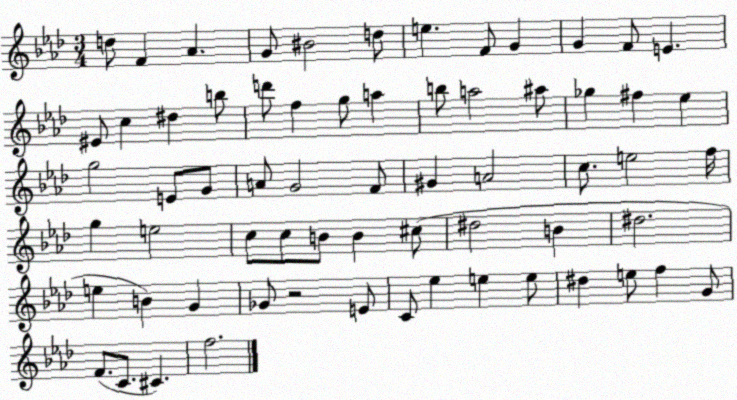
X:1
T:
M:3/4
L:1/8
K:Ab
=d F2 A3 | G ^B4 =d | =e3 F G2 | G2 F =E3 |
^E c2 ^d2 =b | =d' f2 g =a2 | =b =a4 ^a | _g2 ^f2 e2 |
g4 =E G | =A G4 F | ^G2 =A4 | c3/2 =e4 f/2 |
g2 =e4 | c c =B =B2 (^c | ^d4 =B2 | ^d6 |
=e2 =B2) G2 | _G z4 =E | C e2 =e2 =e | ^d2 =e f2 G |
(F3/2 C3/2 ^C3) | f6 |]